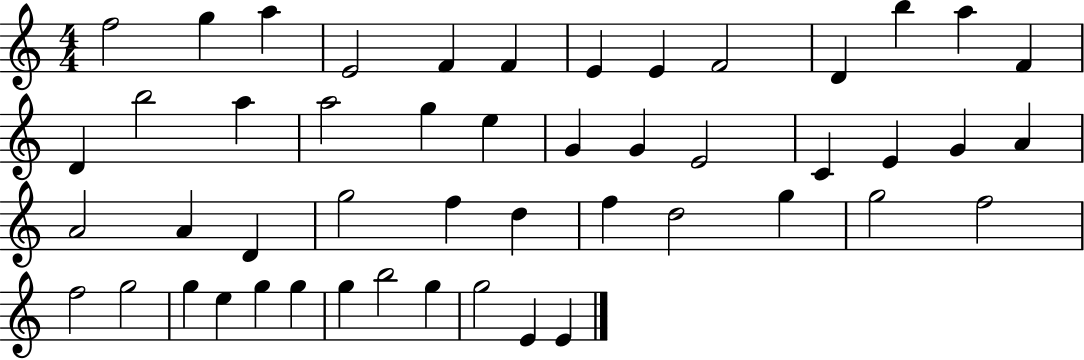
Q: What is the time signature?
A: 4/4